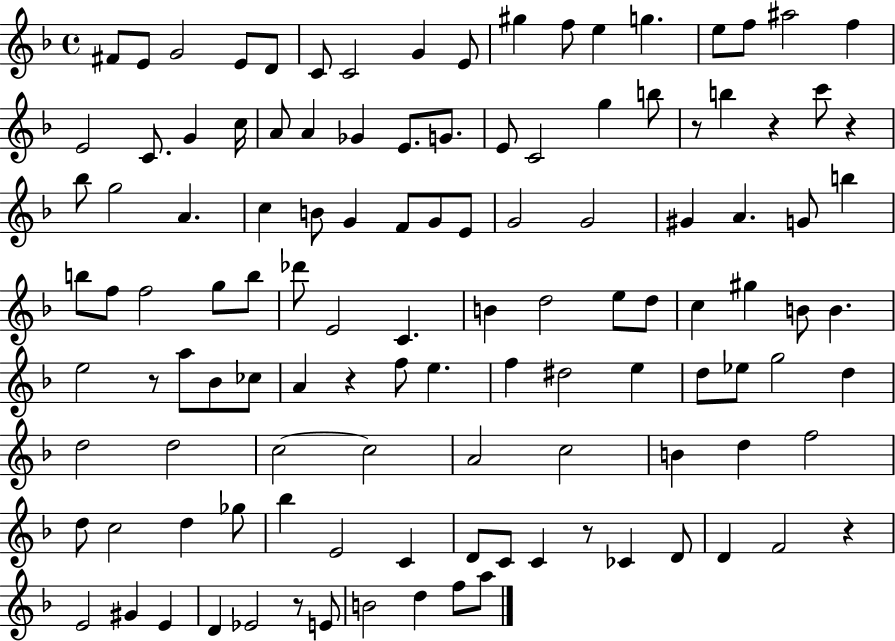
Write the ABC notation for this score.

X:1
T:
M:C
L:1/8
K:F
^F E G4 E D | C C4 G2 E | ^g2 f e2 =g3 | e f ^a4 f2 |
E4 C3/2 G2 c/2 | A A2 _G2 E3/2 =G3/2 | E C4 g2 =b | z =b2 z2 c' z2 |
b g4 A3 | c2 =B G2 F G E | G4 G4 | ^G2 A3 =G =b2 |
=b f f4 g =b | _d' E4 C3 | =B2 d4 e d | c2 ^g2 =B =B3 |
e4 z a B _c | A2 z2 f e3 | f2 ^d4 e2 | d _e g4 d2 |
d4 d4 | c4- c4 | A4 c4 | =B2 d2 f4 |
d c4 d2 _g | b2 E4 C2 | D C C2 z _C2 D | D2 F4 z2 |
E4 ^G2 E2 | D2 _E4 z =E | =B4 d2 f a |]